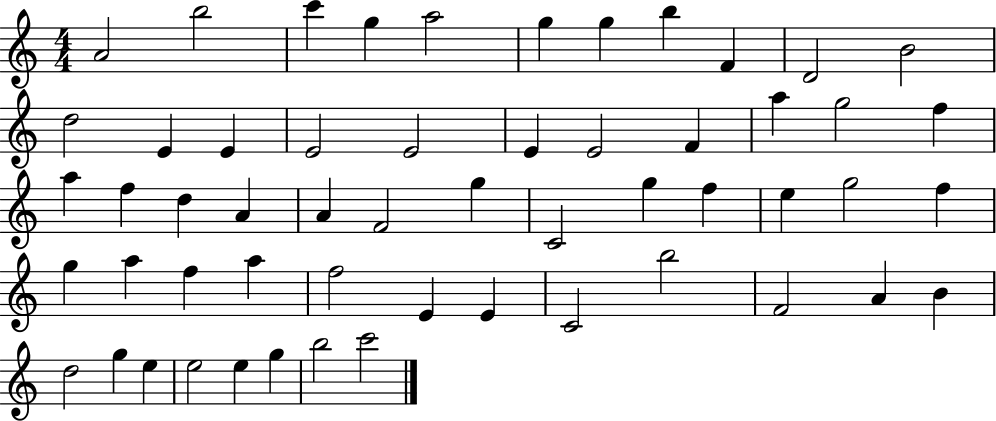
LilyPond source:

{
  \clef treble
  \numericTimeSignature
  \time 4/4
  \key c \major
  a'2 b''2 | c'''4 g''4 a''2 | g''4 g''4 b''4 f'4 | d'2 b'2 | \break d''2 e'4 e'4 | e'2 e'2 | e'4 e'2 f'4 | a''4 g''2 f''4 | \break a''4 f''4 d''4 a'4 | a'4 f'2 g''4 | c'2 g''4 f''4 | e''4 g''2 f''4 | \break g''4 a''4 f''4 a''4 | f''2 e'4 e'4 | c'2 b''2 | f'2 a'4 b'4 | \break d''2 g''4 e''4 | e''2 e''4 g''4 | b''2 c'''2 | \bar "|."
}